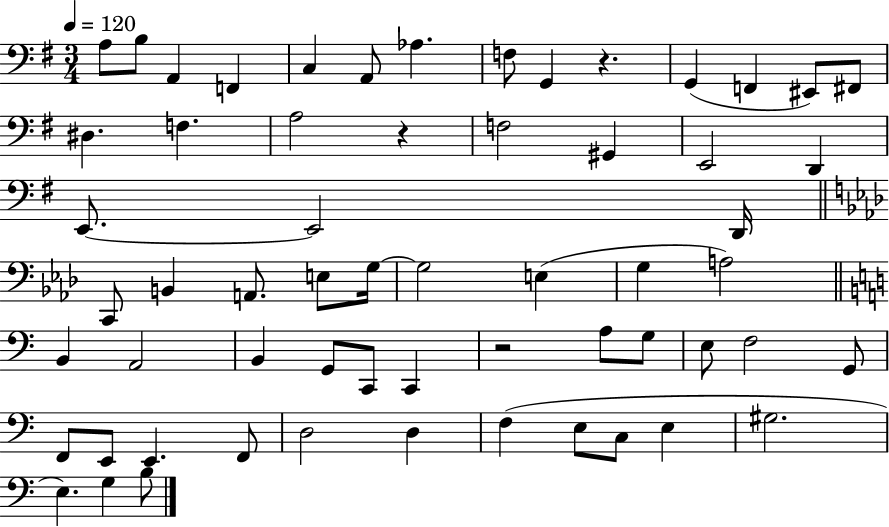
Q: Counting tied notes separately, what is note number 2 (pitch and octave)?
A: B3